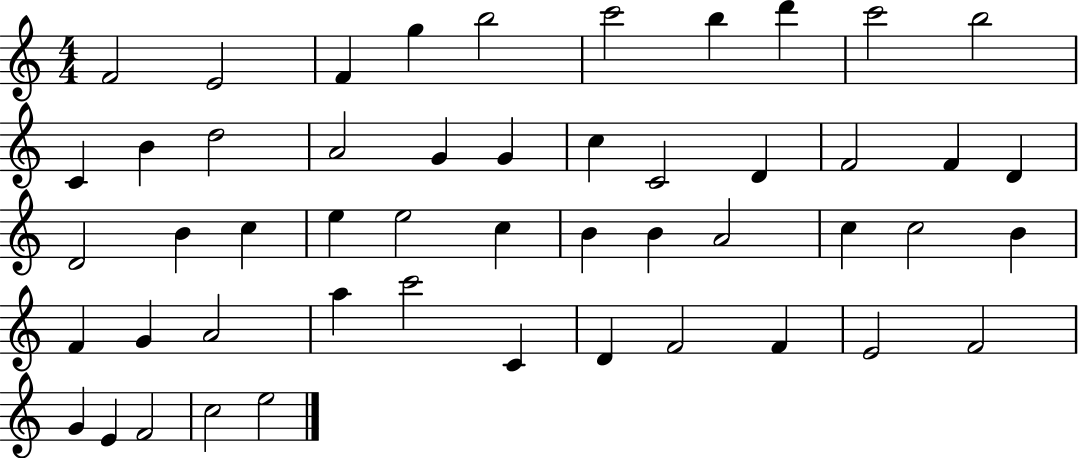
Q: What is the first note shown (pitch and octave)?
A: F4